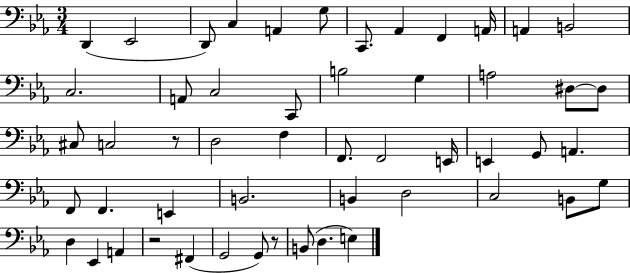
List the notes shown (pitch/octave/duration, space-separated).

D2/q Eb2/h D2/e C3/q A2/q G3/e C2/e. Ab2/q F2/q A2/s A2/q B2/h C3/h. A2/e C3/h C2/e B3/h G3/q A3/h D#3/e D#3/e C#3/e C3/h R/e D3/h F3/q F2/e. F2/h E2/s E2/q G2/e A2/q. F2/e F2/q. E2/q B2/h. B2/q D3/h C3/h B2/e G3/e D3/q Eb2/q A2/q R/h F#2/q G2/h G2/e R/e B2/e D3/q. E3/q